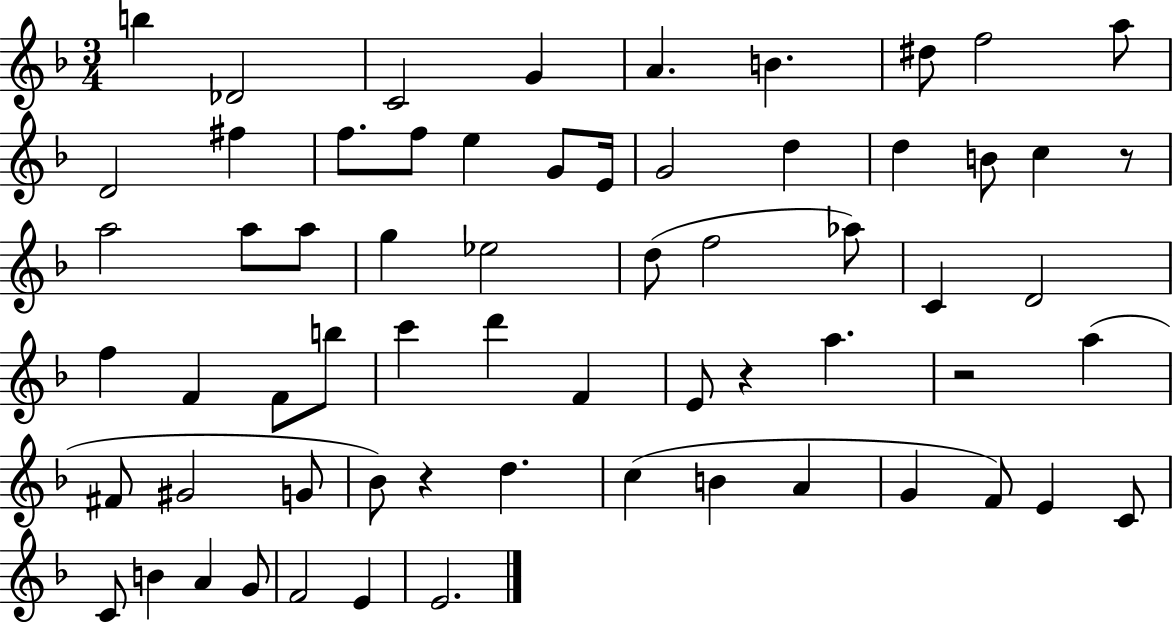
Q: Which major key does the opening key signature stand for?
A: F major